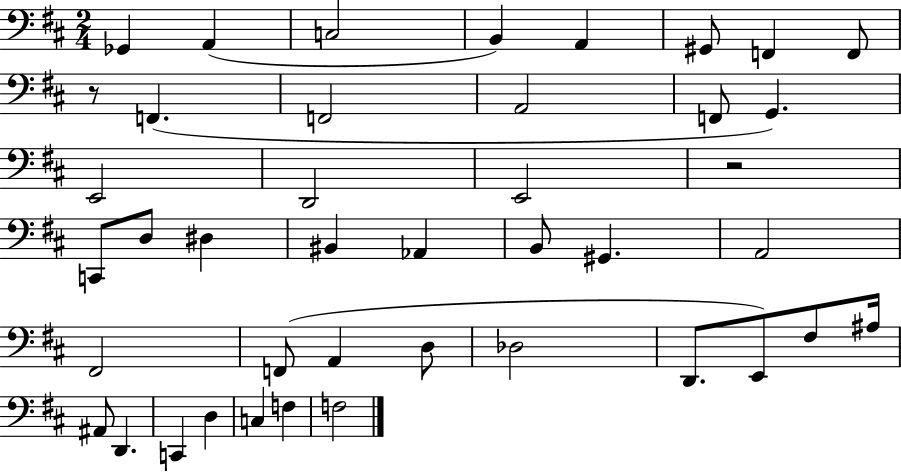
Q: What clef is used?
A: bass